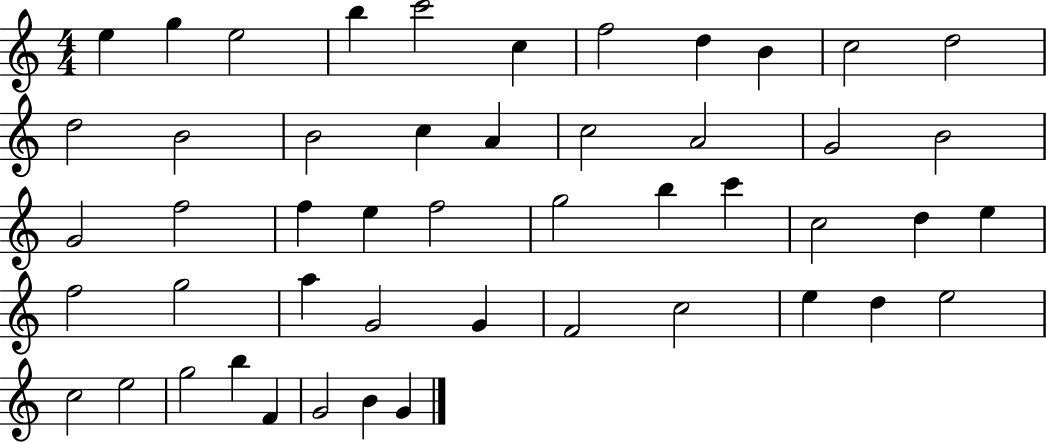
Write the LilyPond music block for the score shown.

{
  \clef treble
  \numericTimeSignature
  \time 4/4
  \key c \major
  e''4 g''4 e''2 | b''4 c'''2 c''4 | f''2 d''4 b'4 | c''2 d''2 | \break d''2 b'2 | b'2 c''4 a'4 | c''2 a'2 | g'2 b'2 | \break g'2 f''2 | f''4 e''4 f''2 | g''2 b''4 c'''4 | c''2 d''4 e''4 | \break f''2 g''2 | a''4 g'2 g'4 | f'2 c''2 | e''4 d''4 e''2 | \break c''2 e''2 | g''2 b''4 f'4 | g'2 b'4 g'4 | \bar "|."
}